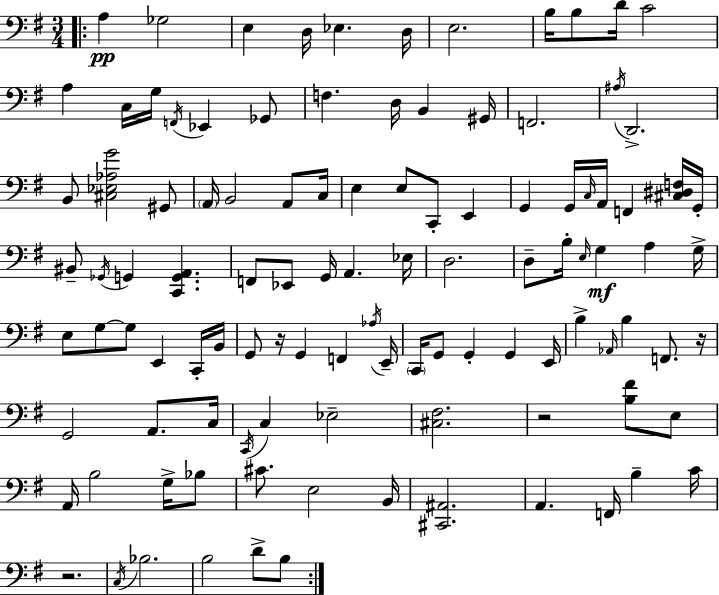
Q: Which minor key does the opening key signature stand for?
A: E minor